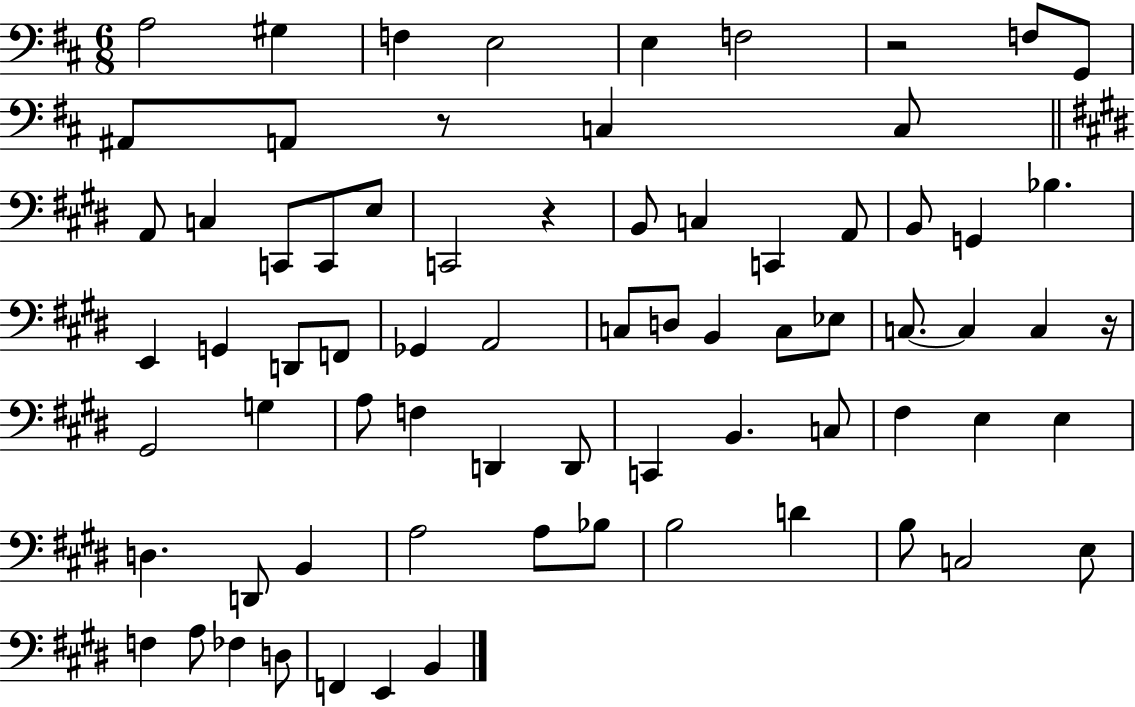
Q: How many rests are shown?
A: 4